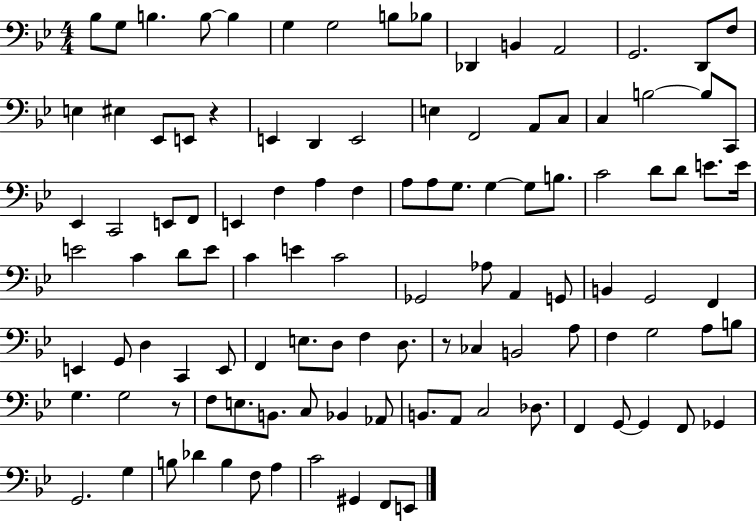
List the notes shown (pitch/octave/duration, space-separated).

Bb3/e G3/e B3/q. B3/e B3/q G3/q G3/h B3/e Bb3/e Db2/q B2/q A2/h G2/h. D2/e F3/e E3/q E#3/q Eb2/e E2/e R/q E2/q D2/q E2/h E3/q F2/h A2/e C3/e C3/q B3/h B3/e C2/e Eb2/q C2/h E2/e F2/e E2/q F3/q A3/q F3/q A3/e A3/e G3/e. G3/q G3/e B3/e. C4/h D4/e D4/e E4/e. E4/s E4/h C4/q D4/e E4/e C4/q E4/q C4/h Gb2/h Ab3/e A2/q G2/e B2/q G2/h F2/q E2/q G2/e D3/q C2/q E2/e F2/q E3/e. D3/e F3/q D3/e. R/e Cb3/q B2/h A3/e F3/q G3/h A3/e B3/e G3/q. G3/h R/e F3/e E3/e. B2/e. C3/e Bb2/q Ab2/e B2/e. A2/e C3/h Db3/e. F2/q G2/e G2/q F2/e Gb2/q G2/h. G3/q B3/e Db4/q B3/q F3/e A3/q C4/h G#2/q F2/e E2/e